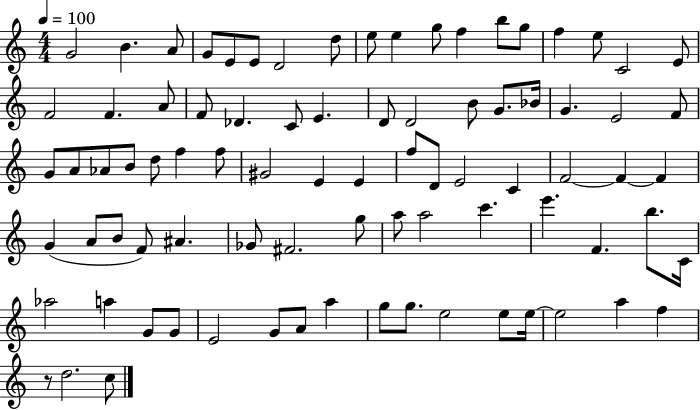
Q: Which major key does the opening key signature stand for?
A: C major